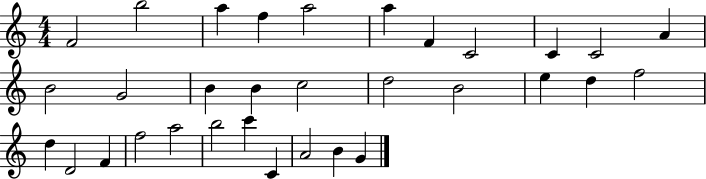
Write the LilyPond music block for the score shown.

{
  \clef treble
  \numericTimeSignature
  \time 4/4
  \key c \major
  f'2 b''2 | a''4 f''4 a''2 | a''4 f'4 c'2 | c'4 c'2 a'4 | \break b'2 g'2 | b'4 b'4 c''2 | d''2 b'2 | e''4 d''4 f''2 | \break d''4 d'2 f'4 | f''2 a''2 | b''2 c'''4 c'4 | a'2 b'4 g'4 | \break \bar "|."
}